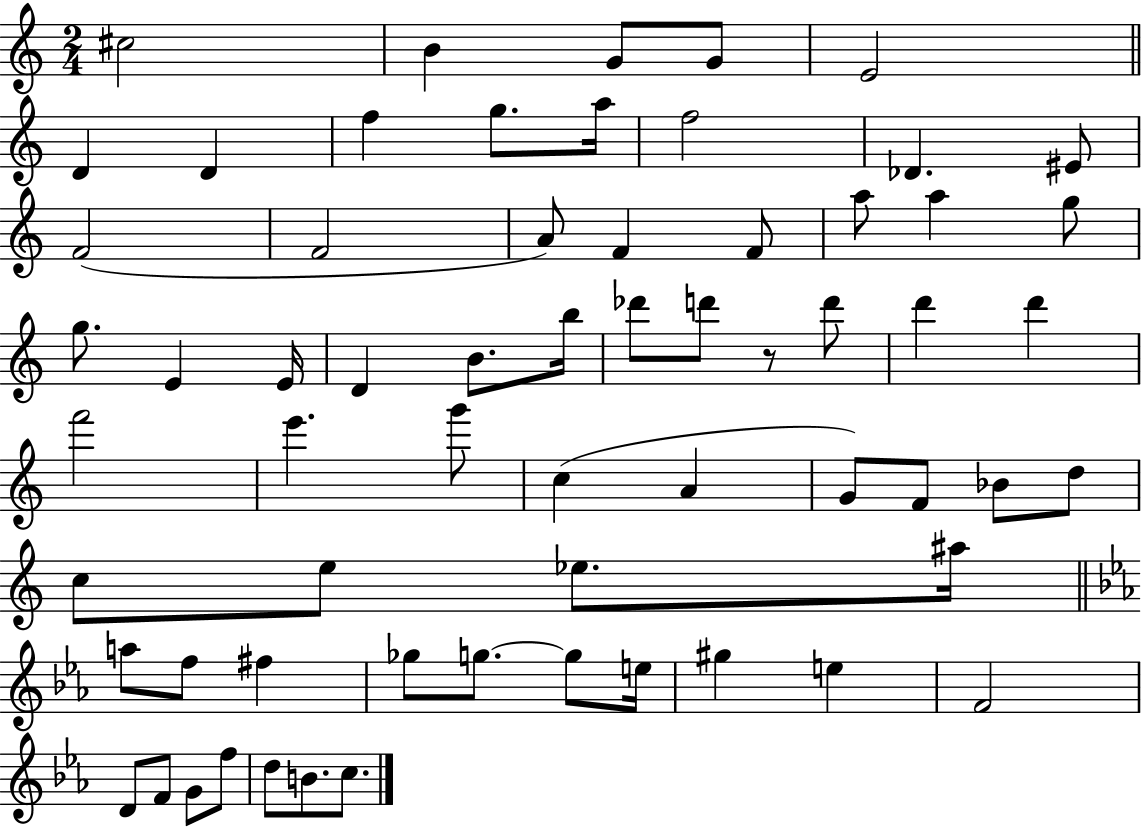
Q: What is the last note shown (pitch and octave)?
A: C5